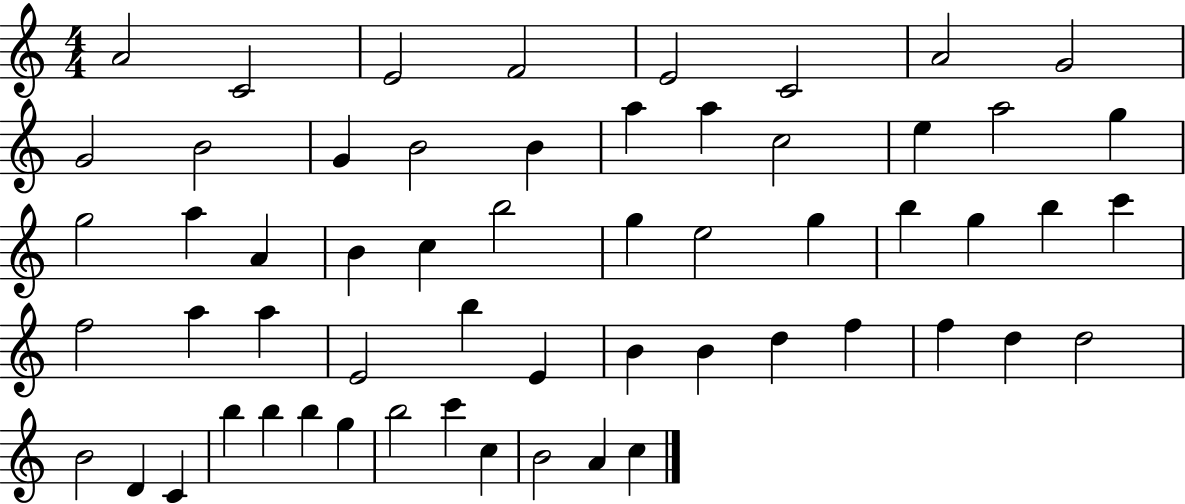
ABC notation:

X:1
T:
M:4/4
L:1/8
K:C
A4 C4 | E4 F4 | E4 C4 | A4 G4 |
G4 B4 | G2 B4 B2 | a2 a2 c4 | e2 a4 g2 |
g4 a2 A2 | B2 c2 b4 | g2 e4 g2 | b2 g2 b2 c'2 |
f4 a2 a2 | E4 b2 E2 | B2 B2 d2 f2 | f2 d2 d4 |
B4 D2 C2 | b2 b2 b2 g2 | b4 c'2 c2 | B4 A2 c2 |]